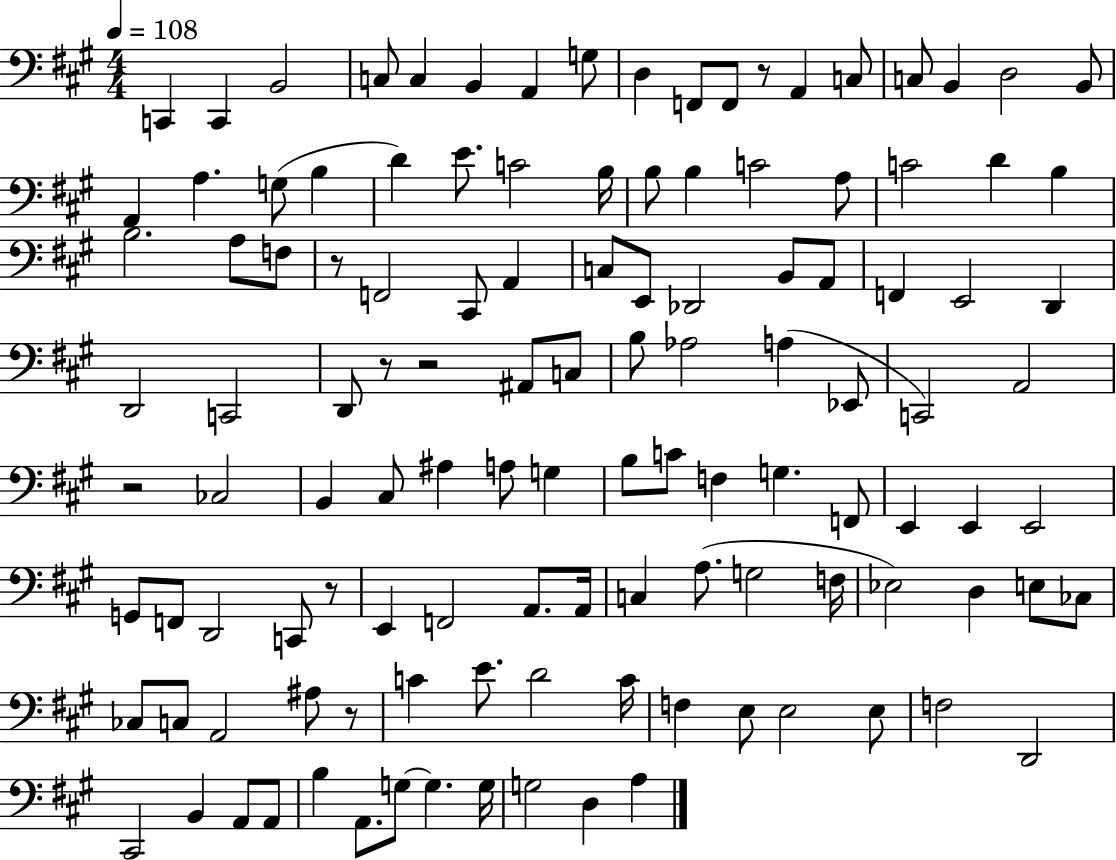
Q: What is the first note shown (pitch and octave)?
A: C2